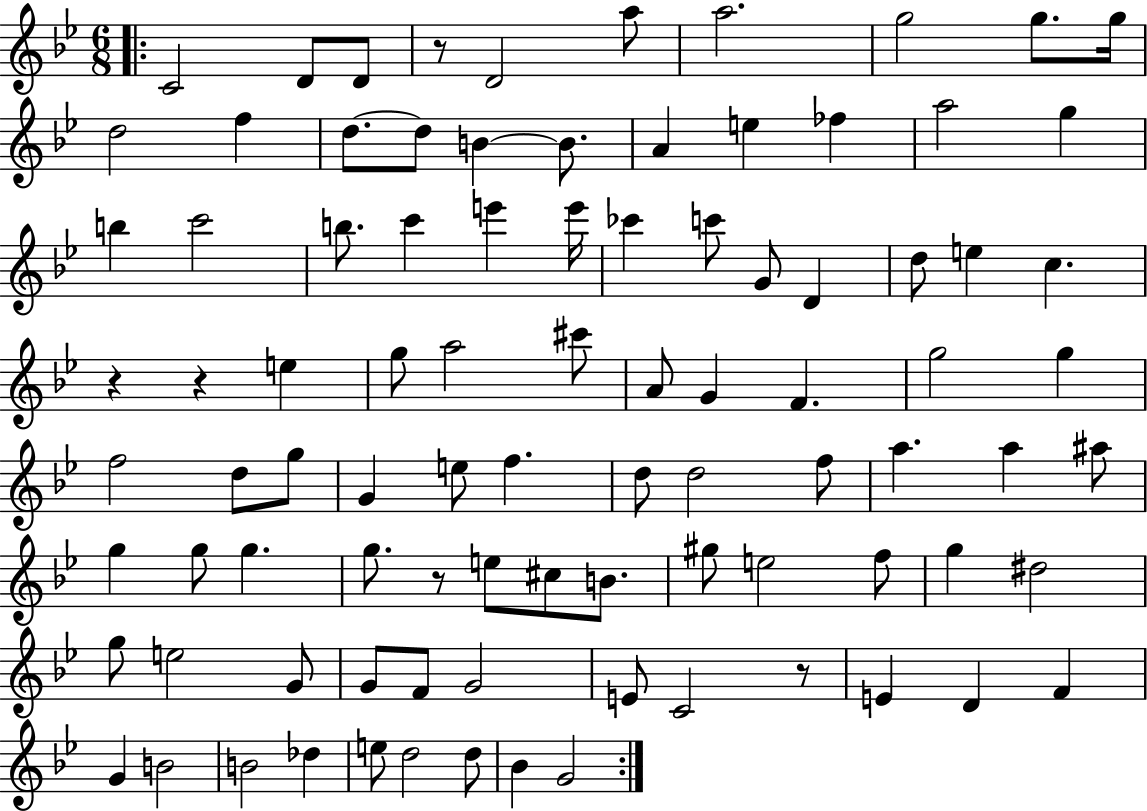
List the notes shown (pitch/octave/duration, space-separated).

C4/h D4/e D4/e R/e D4/h A5/e A5/h. G5/h G5/e. G5/s D5/h F5/q D5/e. D5/e B4/q B4/e. A4/q E5/q Fb5/q A5/h G5/q B5/q C6/h B5/e. C6/q E6/q E6/s Cb6/q C6/e G4/e D4/q D5/e E5/q C5/q. R/q R/q E5/q G5/e A5/h C#6/e A4/e G4/q F4/q. G5/h G5/q F5/h D5/e G5/e G4/q E5/e F5/q. D5/e D5/h F5/e A5/q. A5/q A#5/e G5/q G5/e G5/q. G5/e. R/e E5/e C#5/e B4/e. G#5/e E5/h F5/e G5/q D#5/h G5/e E5/h G4/e G4/e F4/e G4/h E4/e C4/h R/e E4/q D4/q F4/q G4/q B4/h B4/h Db5/q E5/e D5/h D5/e Bb4/q G4/h